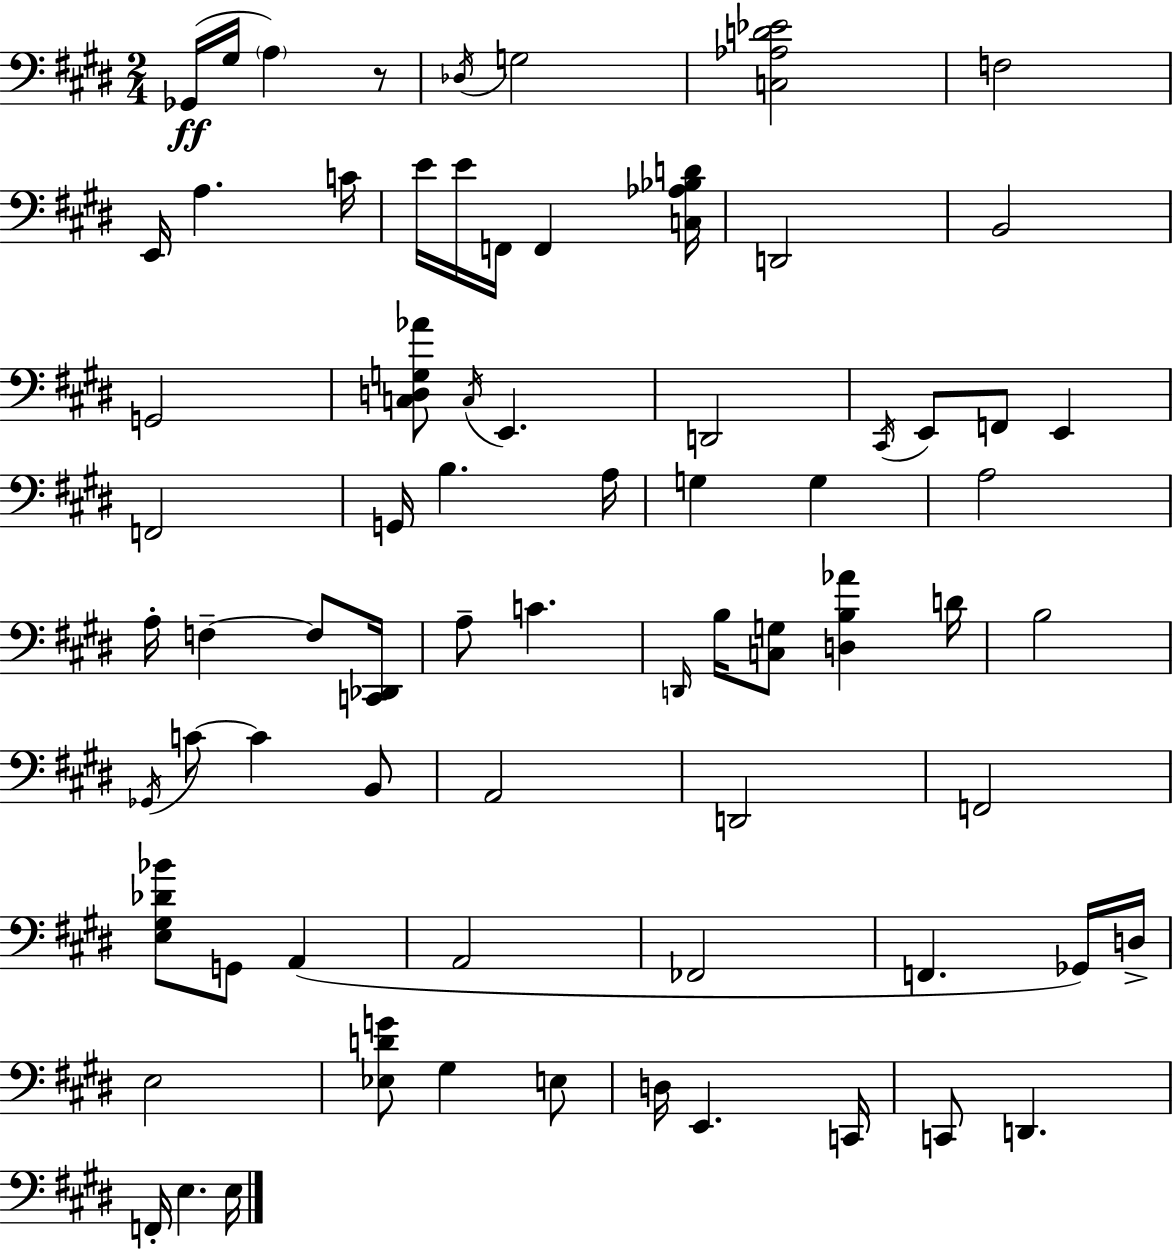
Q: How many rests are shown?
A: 1